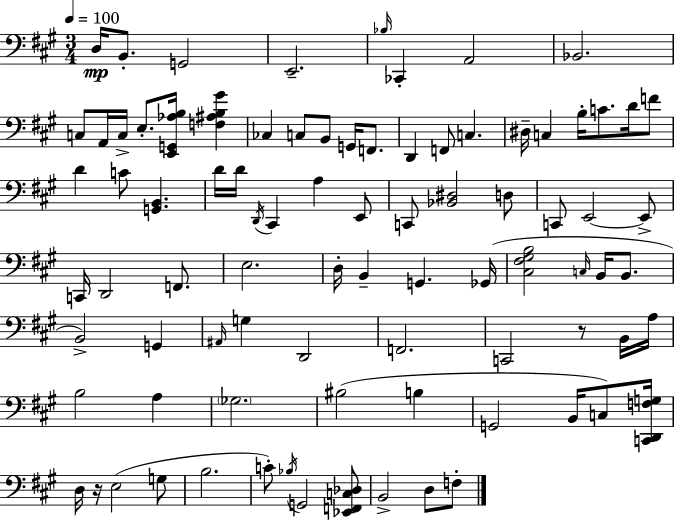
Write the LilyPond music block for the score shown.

{
  \clef bass
  \numericTimeSignature
  \time 3/4
  \key a \major
  \tempo 4 = 100
  d16\mp b,8.-. g,2 | e,2.-- | \grace { bes16 } ces,4-. a,2 | bes,2. | \break c8 a,16 c16-> e8.-. <e, g, aes b>16 <f ais b gis'>4 | ces4 c8 b,8 g,16 f,8. | d,4 f,8 c4. | dis16-- c4 b16-. c'8. d'16 f'8 | \break d'4 c'8 <g, b,>4. | d'16 d'16 \acciaccatura { d,16 } cis,4 a4 e,8 | c,8 <bes, dis>2 d8 | c,8 e,2~ e,8-> | \break c,16 d,2 f,8. | e2. | d16-. b,4-- g,4. ges,16( | <cis fis gis b>2 \grace { c16 } b,16 b,8. | \break b,2->) g,4 | \grace { ais,16 } g4 d,2 | f,2. | c,2 r8 b,16 a16 | \break b2 a4 | \parenthesize ges2. | bis2( b4 | g,2 b,16 c8) <c, d, f g>16 | \break d16 r16 e2( g8 | b2. | c'8-.) \acciaccatura { bes16 } g,2 <ees, f, c des>8 | b,2-> d8 f8-. | \break \bar "|."
}